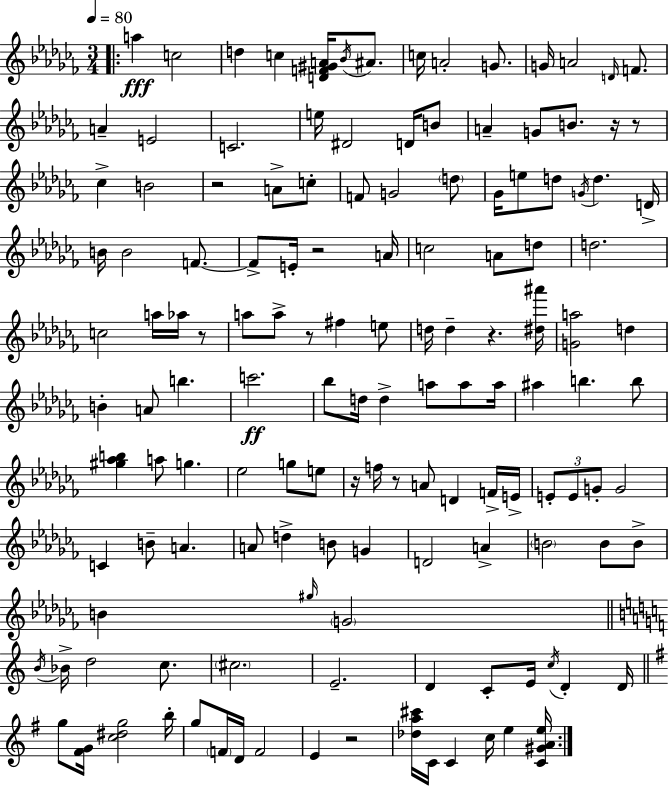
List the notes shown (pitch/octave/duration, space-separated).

A5/q C5/h D5/q C5/q [D4,F4,G#4,A4]/s {Bb4/s} A#4/e. C5/s A4/h G4/e. G4/s A4/h {D4/s} F4/e. A4/q E4/h C4/h. E5/s D#4/h D4/s B4/e A4/q G4/e B4/e. R/s R/e Cb5/q B4/h R/h A4/e C5/e F4/e G4/h D5/e Gb4/s E5/e D5/e {G4/s} D5/q. D4/s B4/s B4/h F4/e. F4/e E4/s R/h A4/s C5/h A4/e D5/e D5/h. C5/h A5/s Ab5/s R/e A5/e A5/e R/e F#5/q E5/e D5/s D5/q R/q. [D#5,A#6]/s [G4,A5]/h D5/q B4/q A4/e B5/q. C6/h. Bb5/e D5/s D5/q A5/e A5/e A5/s A#5/q B5/q. B5/e [G#5,Ab5,B5]/q A5/e G5/q. Eb5/h G5/e E5/e R/s F5/s R/e A4/e D4/q F4/s E4/s 3(E4/e E4/e G4/e) G4/h C4/q B4/e A4/q. A4/e D5/q B4/e G4/q D4/h A4/q B4/h B4/e B4/e B4/q {G#5/s} G4/h {B4/s} Bb4/s D5/h C5/e. C#5/h. E4/h. D4/q C4/e E4/s {C5/s} D4/q D4/s G5/e [F#4,G4]/s [C5,D#5,G5]/h B5/s G5/e F4/s D4/s F4/h E4/q R/h [Db5,A5,C#6]/s C4/s C4/q C5/s E5/q [C4,G#4,A4,E5]/s